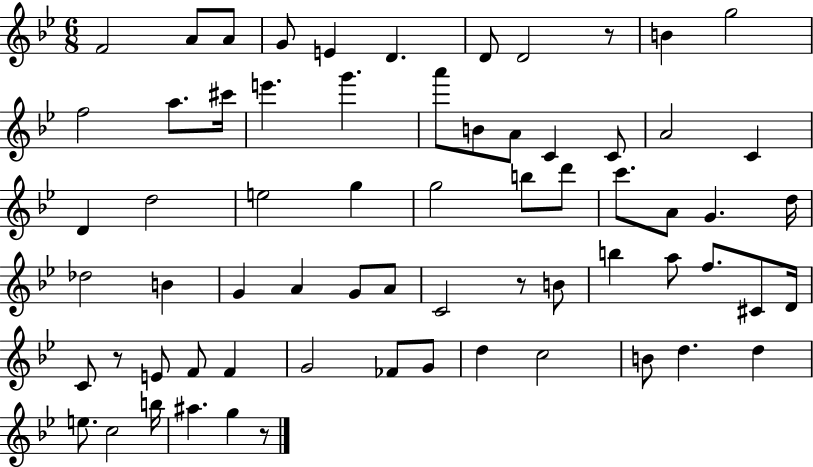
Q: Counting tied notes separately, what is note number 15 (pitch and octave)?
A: G6